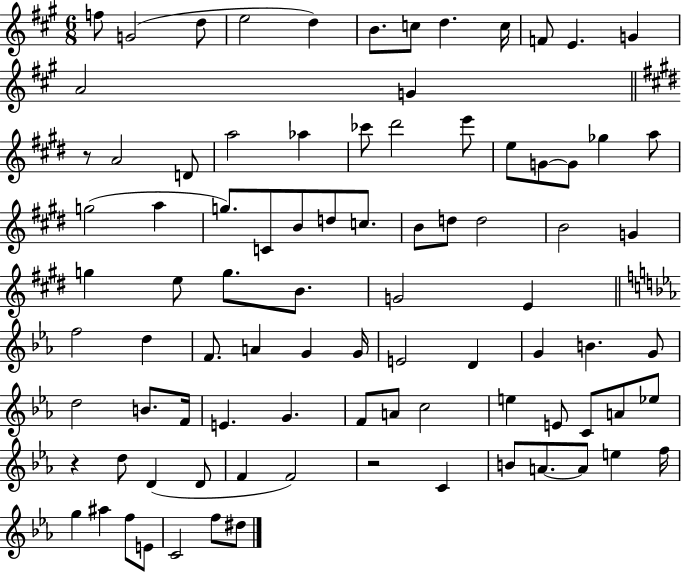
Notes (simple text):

F5/e G4/h D5/e E5/h D5/q B4/e. C5/e D5/q. C5/s F4/e E4/q. G4/q A4/h G4/q R/e A4/h D4/e A5/h Ab5/q Cb6/e D#6/h E6/e E5/e G4/e G4/e Gb5/q A5/e G5/h A5/q G5/e. C4/e B4/e D5/e C5/e. B4/e D5/e D5/h B4/h G4/q G5/q E5/e G5/e. B4/e. G4/h E4/q F5/h D5/q F4/e. A4/q G4/q G4/s E4/h D4/q G4/q B4/q. G4/e D5/h B4/e. F4/s E4/q. G4/q. F4/e A4/e C5/h E5/q E4/e C4/e A4/e Eb5/e R/q D5/e D4/q D4/e F4/q F4/h R/h C4/q B4/e A4/e. A4/e E5/q F5/s G5/q A#5/q F5/e E4/e C4/h F5/e D#5/e